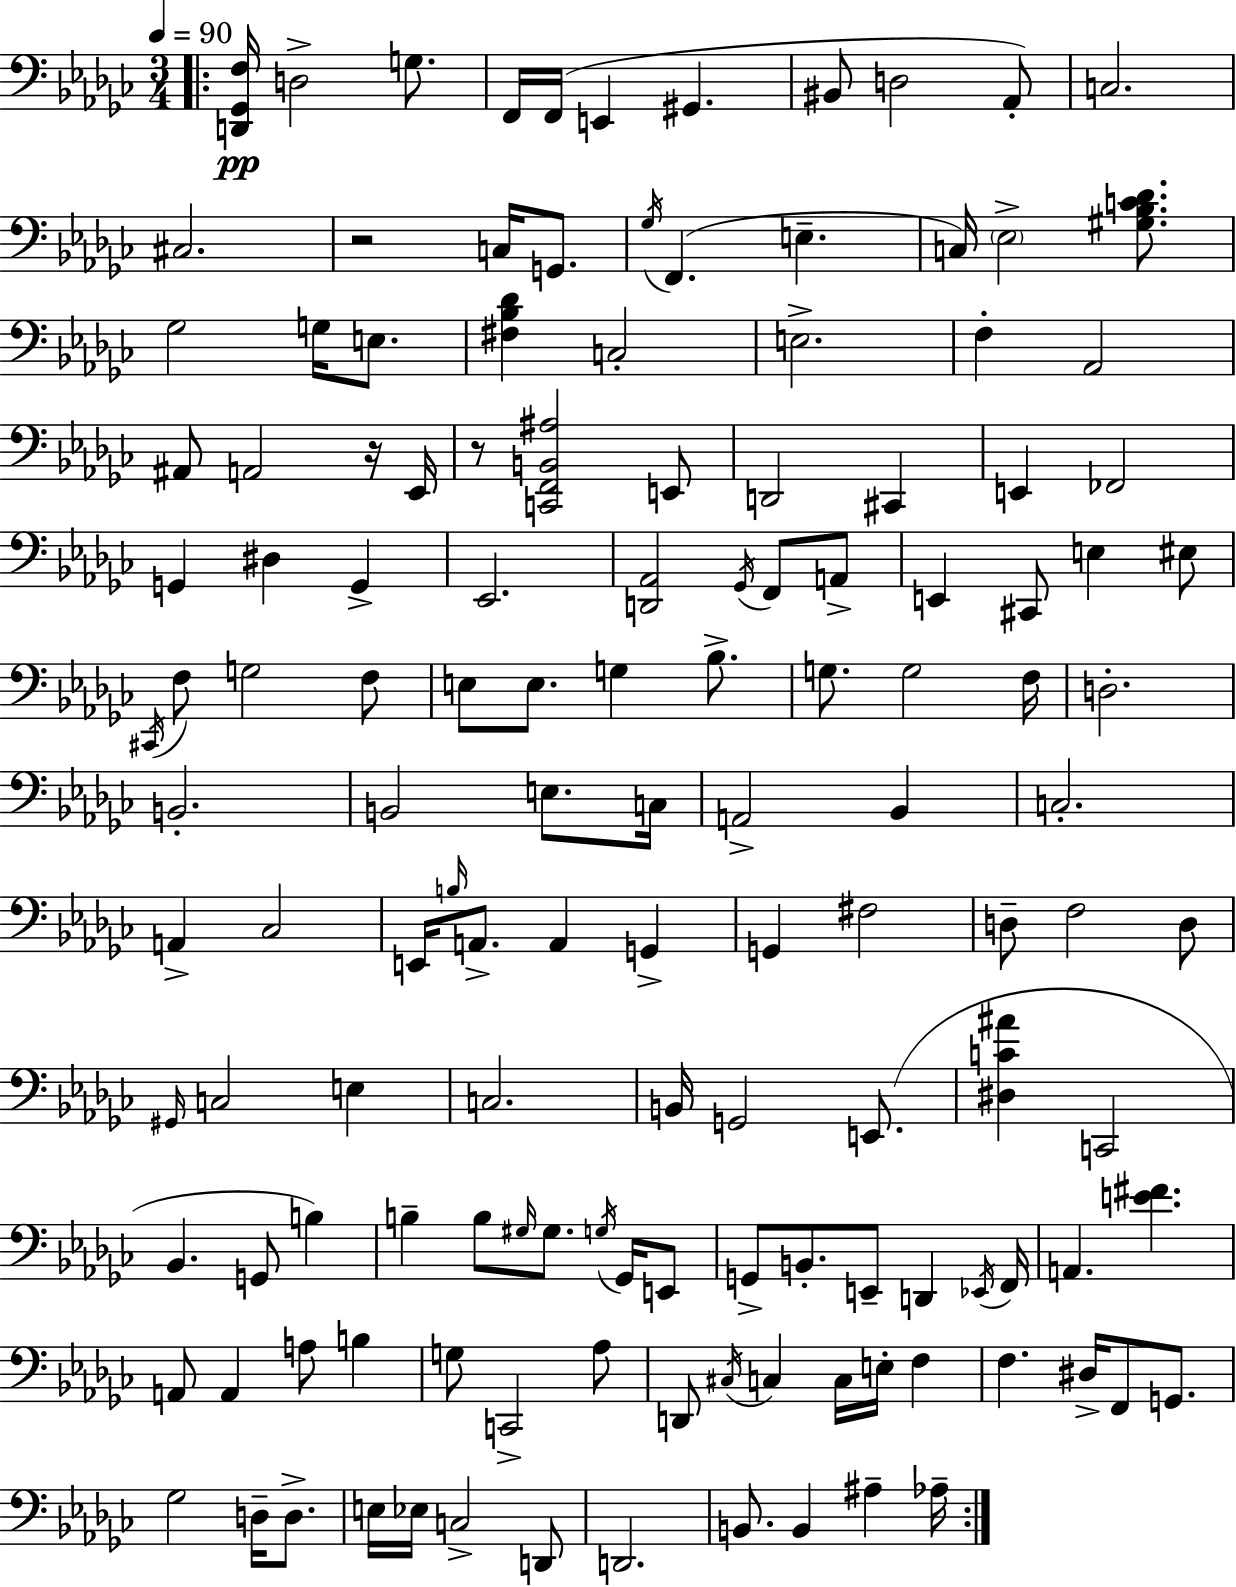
{
  \clef bass
  \numericTimeSignature
  \time 3/4
  \key ees \minor
  \tempo 4 = 90
  \repeat volta 2 { \bar ".|:" <d, ges, f>16\pp d2-> g8. | f,16 f,16( e,4 gis,4. | bis,8 d2 aes,8-.) | c2. | \break cis2. | r2 c16 g,8. | \acciaccatura { ges16 } f,4.( e4.-- | c16) \parenthesize ees2-> <gis bes c' des'>8. | \break ges2 g16 e8. | <fis bes des'>4 c2-. | e2.-> | f4-. aes,2 | \break ais,8 a,2 r16 ees,16 | r8 <c, f, b, ais>2 e,8 | d,2 cis,4 | e,4 fes,2 | \break g,4 dis4 g,4-> | ees,2. | <d, aes,>2 \acciaccatura { ges,16 } f,8 a,8-> | e,4 cis,8 e4 eis8 | \break \acciaccatura { cis,16 } f8 g2 f8 | e8 e8. g4 bes8.-> | g8. g2 f16 | d2.-. | \break b,2.-. | b,2 e8. c16 | a,2-> bes,4 | c2.-. | \break a,4-> ces2 | e,16 \grace { b16 } a,8.-> a,4 g,4-> | g,4 fis2 | d8-- f2 d8 | \break \grace { gis,16 } c2 e4 | c2. | b,16 g,2 e,8.( | <dis c' ais'>4 c,2 | \break bes,4. g,8 b4) | b4-- b8 \grace { gis16 } gis8. \acciaccatura { g16 } ges,16 e,8 | g,8-> b,8.-. e,8-- d,4 \acciaccatura { ees,16 } f,16 | a,4. <e' fis'>4. | \break a,8 a,4 a8 b4 | g8 c,2-> aes8 | d,8 \acciaccatura { cis16 } c4 c16 e16-. f4 | f4. dis16-> f,8 g,8. | \break ges2 d16-- d8.-> | e16 ees16 c2-> d,8 | d,2. | b,8. b,4 ais4-- aes16-- | \break }
}